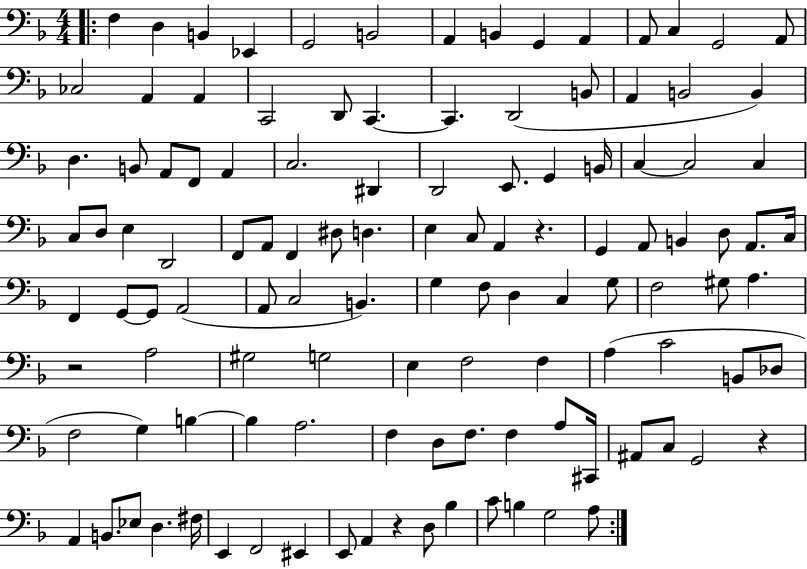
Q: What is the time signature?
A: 4/4